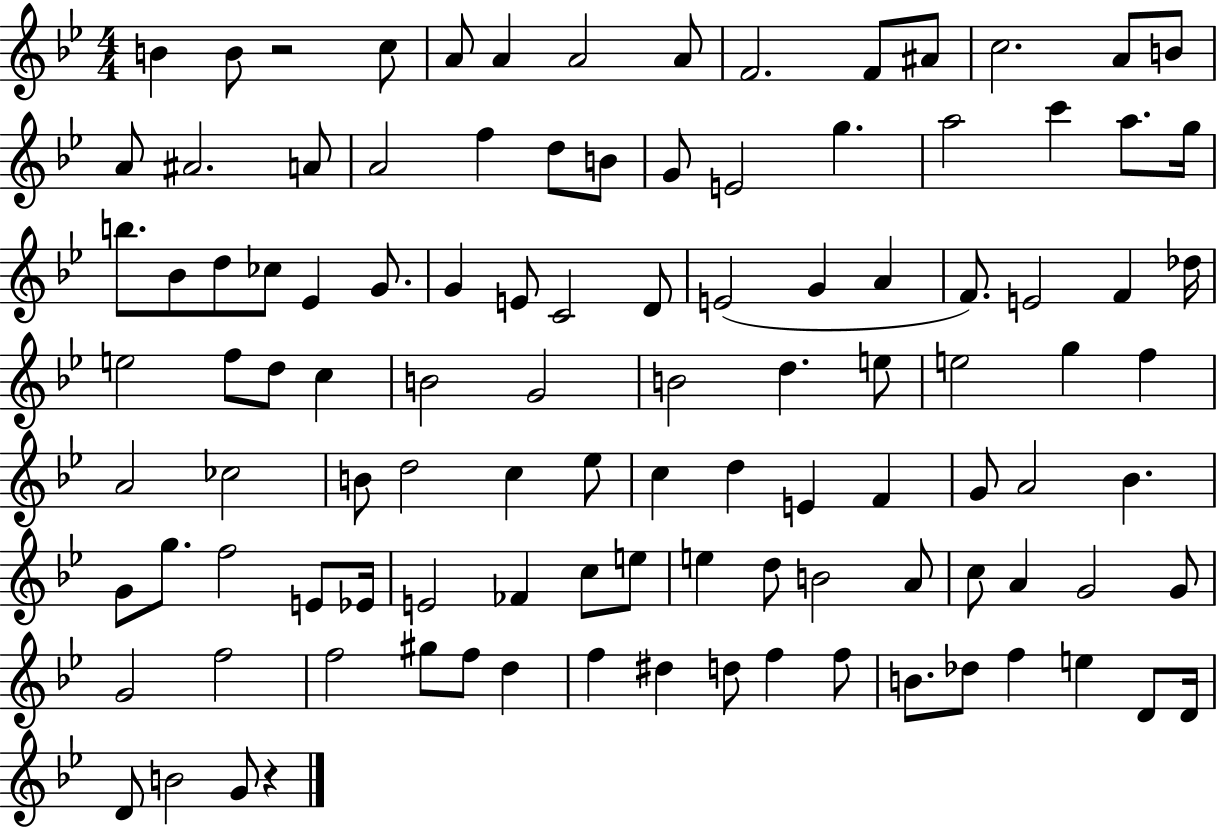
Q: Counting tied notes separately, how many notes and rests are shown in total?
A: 108